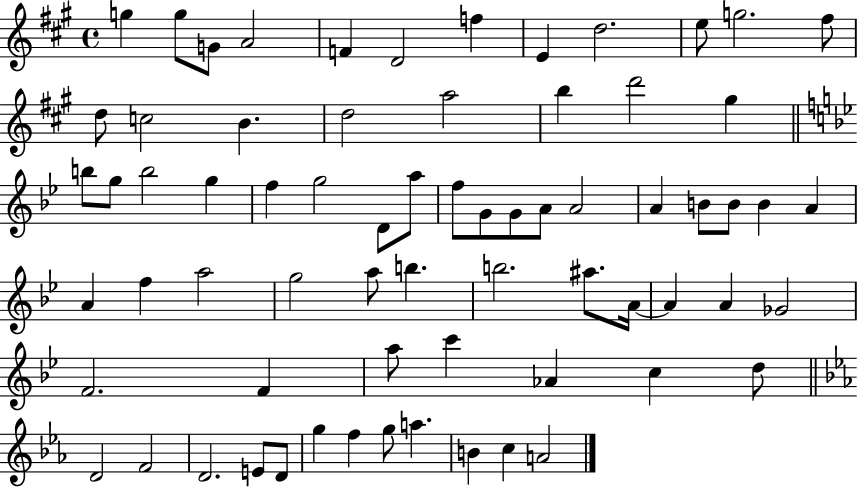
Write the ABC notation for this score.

X:1
T:
M:C
L:1/8
K:A
=g2 =g =G A4 | =F2 D4 =f2 | E2 d6 | e =g6 f |
d =c4 B3 | d4 a4 | b2 d'4 g2 ||
K:Bb
=b g =b4 g2 | f2 g4 D a | f G G A A4 | A2 =B =B =B2 A2 |
A2 f2 a4 | g4 a =b3 | =b6 ^a3/2 =A/2- | A2 A2 _G4 |
F6 F2 | a c'2 _A2 c2 d ||
K:Eb
D4 F4 | D6 =E D | g2 f2 g =a3 | =B2 c2 =A4 |]